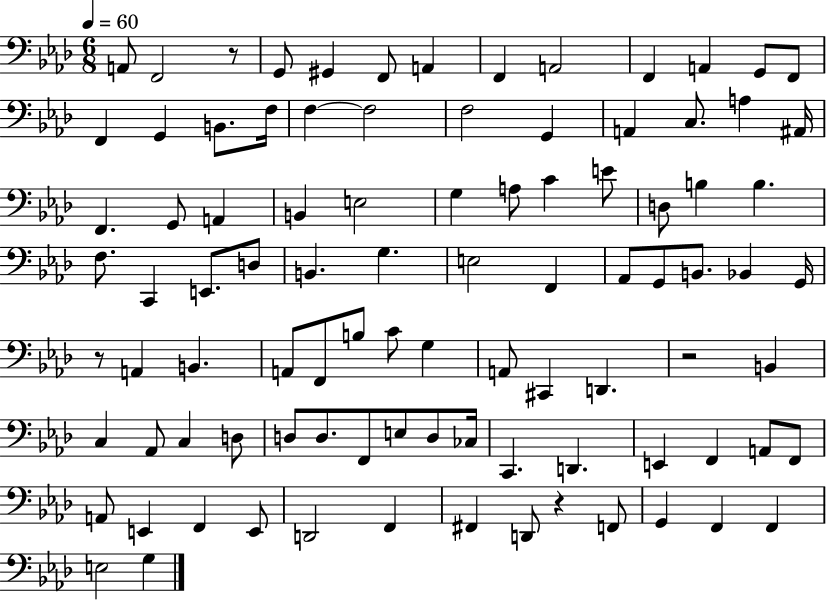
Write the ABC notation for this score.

X:1
T:
M:6/8
L:1/8
Q:1/4=60
K:Ab clef=bass
=A,, F,,4 z | G,, ^G,,2 F,, =A,,2 | F,,2 =A,,4 | F,,2 =A,,2 G,, F,, |
F,,2 G,,2 =B,,3/2 F,/2 | F,2- F,4 | F,4 G,,2 | =A,,2 C,3/2 =A,2 ^A,,/2 |
F,,3 G,, =A,,2 | =B,,2 =E,4 | G,2 =A, C2 =E | =D, =B,2 =B,3 |
F,3/2 C,,2 =E,,3/2 =D, | =B,,3 G,3 | =E,4 F,,2 | A,, G,, =B,,3/2 _B,,2 G,,/2 |
z =A,,2 =B,,3 | =A,, F,, =B, C G,2 | =A,, ^C,,2 =D,,3 | z4 =B,,2 |
C,2 A,, C,2 =D, | =D, =D,3/2 F,, =E, =D, _C,/2 | C,,3 =D,,3 | =E,,2 F,,2 =A,, F,, |
=A,, =E,,2 F,,2 =E,, | =D,,4 F,,2 | ^F,,2 =D,, z2 =F,, | G,,2 F,,2 F,,2 |
=E,4 G,2 |]